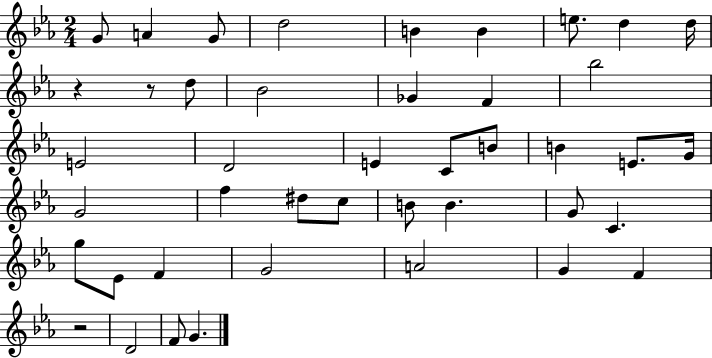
X:1
T:
M:2/4
L:1/8
K:Eb
G =A2 G | d4 | =B2 =B2 | =e3/2 d2 d/2 |
z2 z d | B4 | _G2 F2 | b4 |
=E4 | D4 | =E2 C =B | =B2 =E3/2 G/2 |
G4 | f2 ^d c | =B =B3 | G C3 |
g E F2 | G4 | =A4 | G2 F2 |
z4 | D4 | F G3 |]